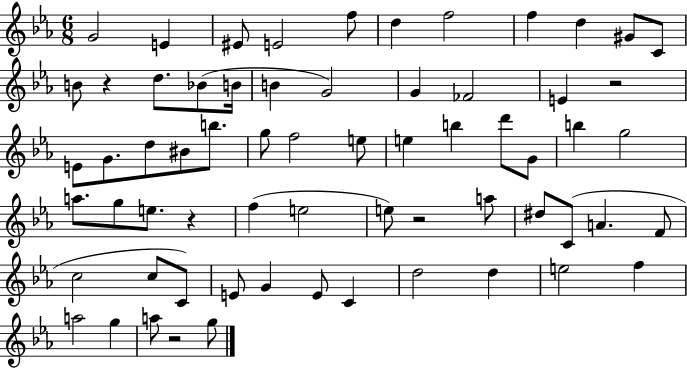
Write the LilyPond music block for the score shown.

{
  \clef treble
  \numericTimeSignature
  \time 6/8
  \key ees \major
  g'2 e'4 | eis'8 e'2 f''8 | d''4 f''2 | f''4 d''4 gis'8 c'8 | \break b'8 r4 d''8. bes'8( b'16 | b'4 g'2) | g'4 fes'2 | e'4 r2 | \break e'8 g'8. d''8 bis'8 b''8. | g''8 f''2 e''8 | e''4 b''4 d'''8 g'8 | b''4 g''2 | \break a''8. g''8 e''8. r4 | f''4( e''2 | e''8) r2 a''8 | dis''8 c'8( a'4. f'8 | \break c''2 c''8 c'8) | e'8 g'4 e'8 c'4 | d''2 d''4 | e''2 f''4 | \break a''2 g''4 | a''8 r2 g''8 | \bar "|."
}